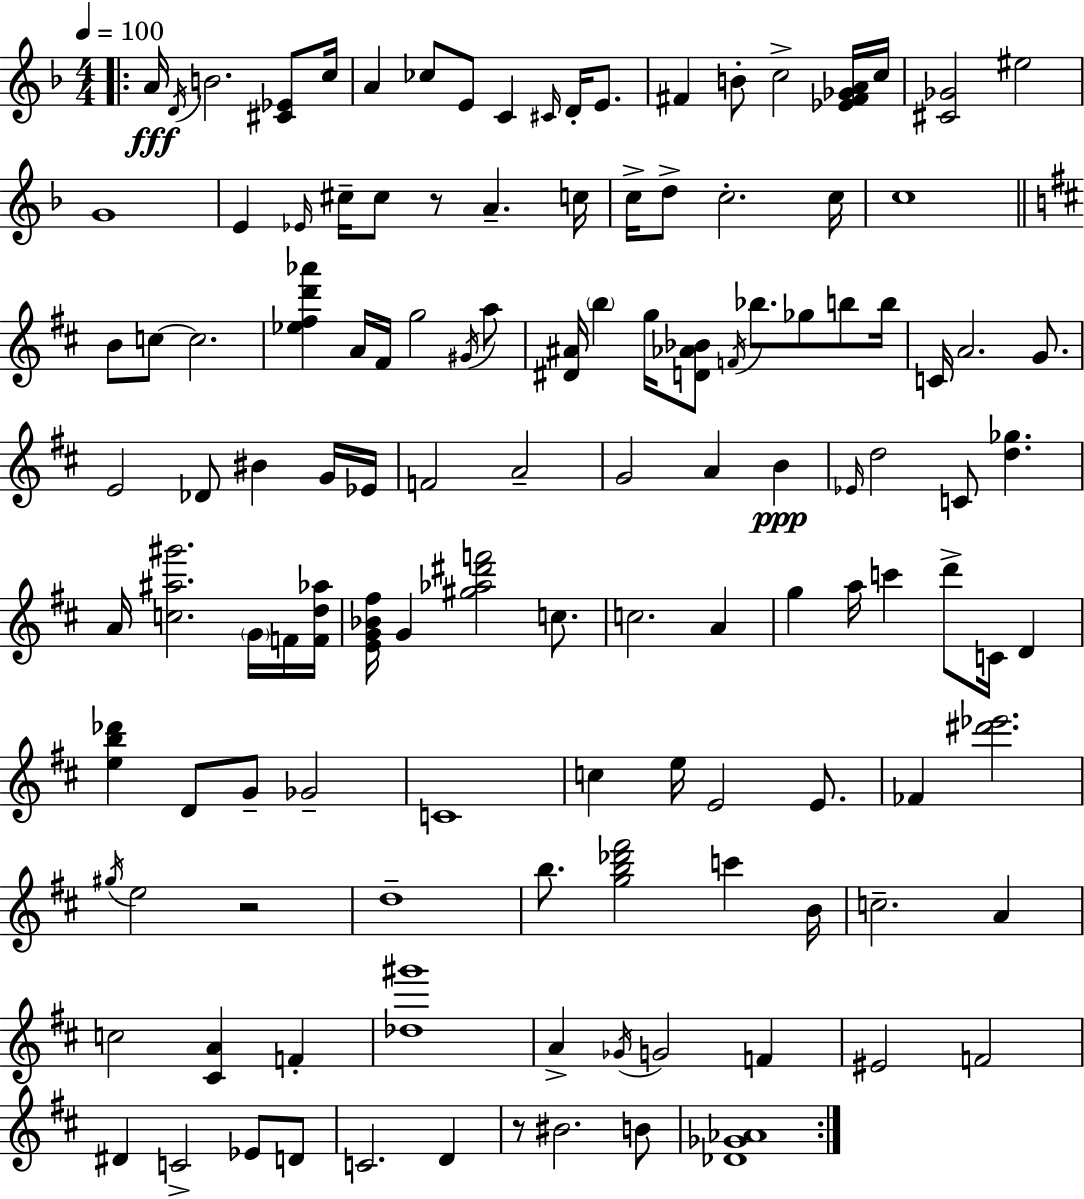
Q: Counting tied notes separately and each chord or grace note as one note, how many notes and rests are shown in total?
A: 125